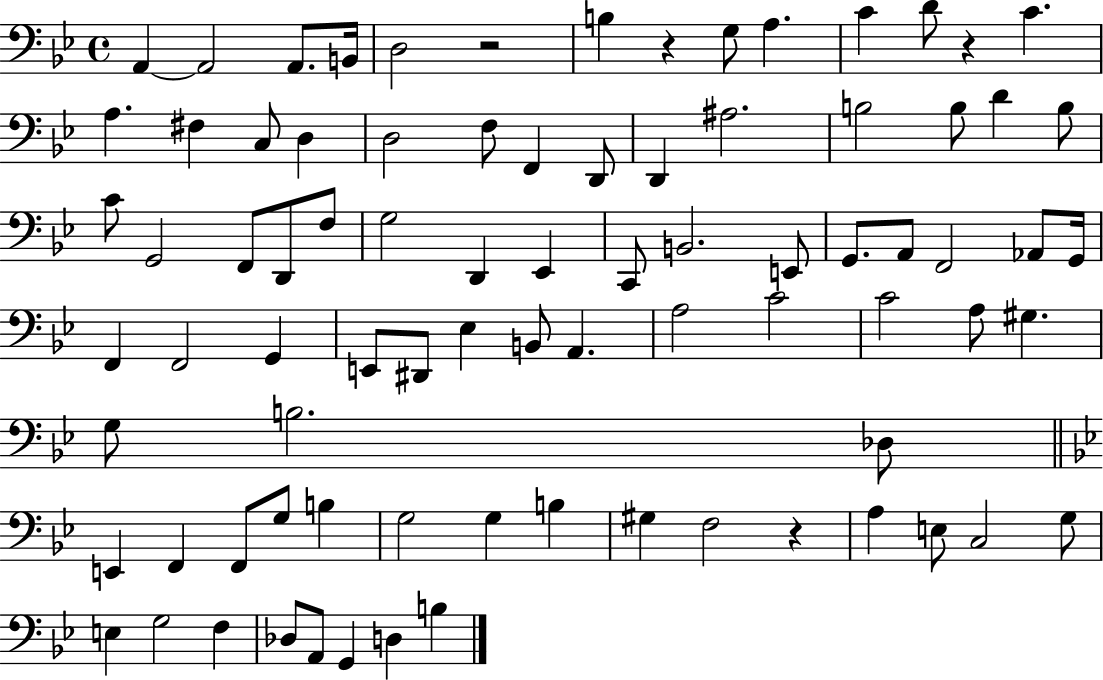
{
  \clef bass
  \time 4/4
  \defaultTimeSignature
  \key bes \major
  a,4~ a,2 a,8. b,16 | d2 r2 | b4 r4 g8 a4. | c'4 d'8 r4 c'4. | \break a4. fis4 c8 d4 | d2 f8 f,4 d,8 | d,4 ais2. | b2 b8 d'4 b8 | \break c'8 g,2 f,8 d,8 f8 | g2 d,4 ees,4 | c,8 b,2. e,8 | g,8. a,8 f,2 aes,8 g,16 | \break f,4 f,2 g,4 | e,8 dis,8 ees4 b,8 a,4. | a2 c'2 | c'2 a8 gis4. | \break g8 b2. des8 | \bar "||" \break \key g \minor e,4 f,4 f,8 g8 b4 | g2 g4 b4 | gis4 f2 r4 | a4 e8 c2 g8 | \break e4 g2 f4 | des8 a,8 g,4 d4 b4 | \bar "|."
}